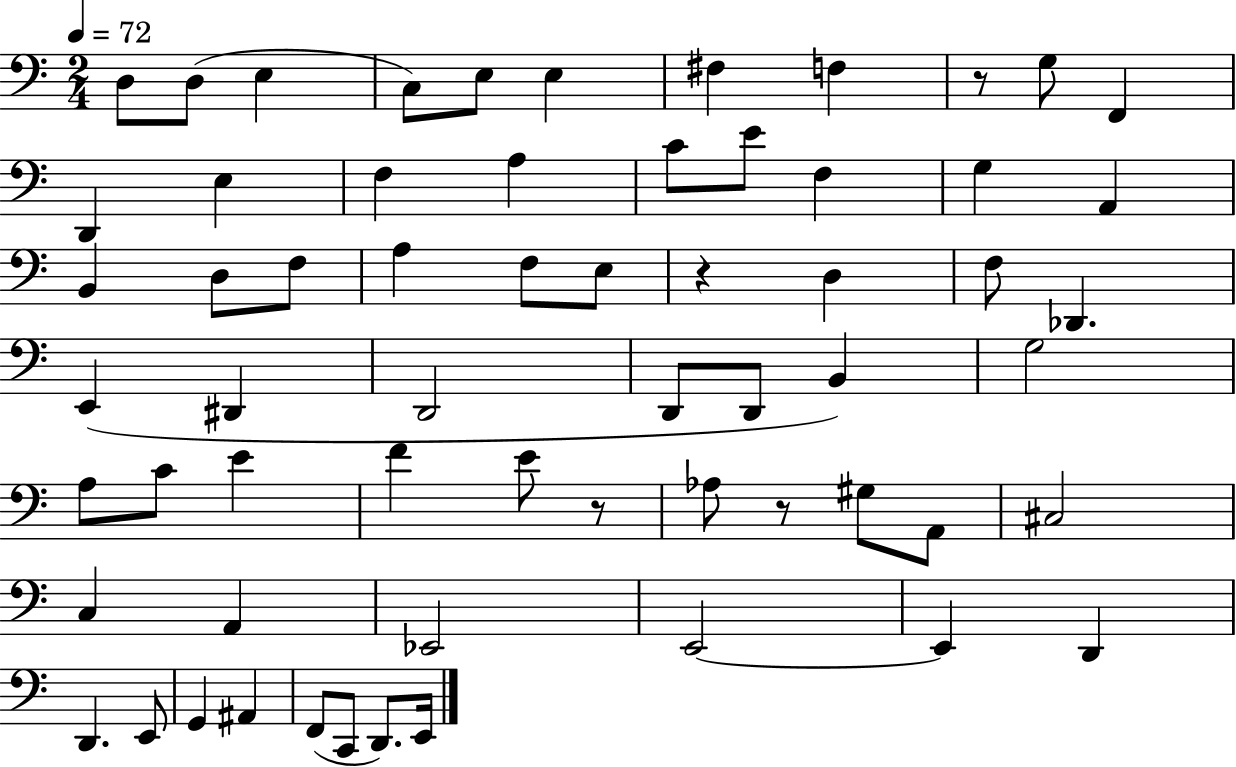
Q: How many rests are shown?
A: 4